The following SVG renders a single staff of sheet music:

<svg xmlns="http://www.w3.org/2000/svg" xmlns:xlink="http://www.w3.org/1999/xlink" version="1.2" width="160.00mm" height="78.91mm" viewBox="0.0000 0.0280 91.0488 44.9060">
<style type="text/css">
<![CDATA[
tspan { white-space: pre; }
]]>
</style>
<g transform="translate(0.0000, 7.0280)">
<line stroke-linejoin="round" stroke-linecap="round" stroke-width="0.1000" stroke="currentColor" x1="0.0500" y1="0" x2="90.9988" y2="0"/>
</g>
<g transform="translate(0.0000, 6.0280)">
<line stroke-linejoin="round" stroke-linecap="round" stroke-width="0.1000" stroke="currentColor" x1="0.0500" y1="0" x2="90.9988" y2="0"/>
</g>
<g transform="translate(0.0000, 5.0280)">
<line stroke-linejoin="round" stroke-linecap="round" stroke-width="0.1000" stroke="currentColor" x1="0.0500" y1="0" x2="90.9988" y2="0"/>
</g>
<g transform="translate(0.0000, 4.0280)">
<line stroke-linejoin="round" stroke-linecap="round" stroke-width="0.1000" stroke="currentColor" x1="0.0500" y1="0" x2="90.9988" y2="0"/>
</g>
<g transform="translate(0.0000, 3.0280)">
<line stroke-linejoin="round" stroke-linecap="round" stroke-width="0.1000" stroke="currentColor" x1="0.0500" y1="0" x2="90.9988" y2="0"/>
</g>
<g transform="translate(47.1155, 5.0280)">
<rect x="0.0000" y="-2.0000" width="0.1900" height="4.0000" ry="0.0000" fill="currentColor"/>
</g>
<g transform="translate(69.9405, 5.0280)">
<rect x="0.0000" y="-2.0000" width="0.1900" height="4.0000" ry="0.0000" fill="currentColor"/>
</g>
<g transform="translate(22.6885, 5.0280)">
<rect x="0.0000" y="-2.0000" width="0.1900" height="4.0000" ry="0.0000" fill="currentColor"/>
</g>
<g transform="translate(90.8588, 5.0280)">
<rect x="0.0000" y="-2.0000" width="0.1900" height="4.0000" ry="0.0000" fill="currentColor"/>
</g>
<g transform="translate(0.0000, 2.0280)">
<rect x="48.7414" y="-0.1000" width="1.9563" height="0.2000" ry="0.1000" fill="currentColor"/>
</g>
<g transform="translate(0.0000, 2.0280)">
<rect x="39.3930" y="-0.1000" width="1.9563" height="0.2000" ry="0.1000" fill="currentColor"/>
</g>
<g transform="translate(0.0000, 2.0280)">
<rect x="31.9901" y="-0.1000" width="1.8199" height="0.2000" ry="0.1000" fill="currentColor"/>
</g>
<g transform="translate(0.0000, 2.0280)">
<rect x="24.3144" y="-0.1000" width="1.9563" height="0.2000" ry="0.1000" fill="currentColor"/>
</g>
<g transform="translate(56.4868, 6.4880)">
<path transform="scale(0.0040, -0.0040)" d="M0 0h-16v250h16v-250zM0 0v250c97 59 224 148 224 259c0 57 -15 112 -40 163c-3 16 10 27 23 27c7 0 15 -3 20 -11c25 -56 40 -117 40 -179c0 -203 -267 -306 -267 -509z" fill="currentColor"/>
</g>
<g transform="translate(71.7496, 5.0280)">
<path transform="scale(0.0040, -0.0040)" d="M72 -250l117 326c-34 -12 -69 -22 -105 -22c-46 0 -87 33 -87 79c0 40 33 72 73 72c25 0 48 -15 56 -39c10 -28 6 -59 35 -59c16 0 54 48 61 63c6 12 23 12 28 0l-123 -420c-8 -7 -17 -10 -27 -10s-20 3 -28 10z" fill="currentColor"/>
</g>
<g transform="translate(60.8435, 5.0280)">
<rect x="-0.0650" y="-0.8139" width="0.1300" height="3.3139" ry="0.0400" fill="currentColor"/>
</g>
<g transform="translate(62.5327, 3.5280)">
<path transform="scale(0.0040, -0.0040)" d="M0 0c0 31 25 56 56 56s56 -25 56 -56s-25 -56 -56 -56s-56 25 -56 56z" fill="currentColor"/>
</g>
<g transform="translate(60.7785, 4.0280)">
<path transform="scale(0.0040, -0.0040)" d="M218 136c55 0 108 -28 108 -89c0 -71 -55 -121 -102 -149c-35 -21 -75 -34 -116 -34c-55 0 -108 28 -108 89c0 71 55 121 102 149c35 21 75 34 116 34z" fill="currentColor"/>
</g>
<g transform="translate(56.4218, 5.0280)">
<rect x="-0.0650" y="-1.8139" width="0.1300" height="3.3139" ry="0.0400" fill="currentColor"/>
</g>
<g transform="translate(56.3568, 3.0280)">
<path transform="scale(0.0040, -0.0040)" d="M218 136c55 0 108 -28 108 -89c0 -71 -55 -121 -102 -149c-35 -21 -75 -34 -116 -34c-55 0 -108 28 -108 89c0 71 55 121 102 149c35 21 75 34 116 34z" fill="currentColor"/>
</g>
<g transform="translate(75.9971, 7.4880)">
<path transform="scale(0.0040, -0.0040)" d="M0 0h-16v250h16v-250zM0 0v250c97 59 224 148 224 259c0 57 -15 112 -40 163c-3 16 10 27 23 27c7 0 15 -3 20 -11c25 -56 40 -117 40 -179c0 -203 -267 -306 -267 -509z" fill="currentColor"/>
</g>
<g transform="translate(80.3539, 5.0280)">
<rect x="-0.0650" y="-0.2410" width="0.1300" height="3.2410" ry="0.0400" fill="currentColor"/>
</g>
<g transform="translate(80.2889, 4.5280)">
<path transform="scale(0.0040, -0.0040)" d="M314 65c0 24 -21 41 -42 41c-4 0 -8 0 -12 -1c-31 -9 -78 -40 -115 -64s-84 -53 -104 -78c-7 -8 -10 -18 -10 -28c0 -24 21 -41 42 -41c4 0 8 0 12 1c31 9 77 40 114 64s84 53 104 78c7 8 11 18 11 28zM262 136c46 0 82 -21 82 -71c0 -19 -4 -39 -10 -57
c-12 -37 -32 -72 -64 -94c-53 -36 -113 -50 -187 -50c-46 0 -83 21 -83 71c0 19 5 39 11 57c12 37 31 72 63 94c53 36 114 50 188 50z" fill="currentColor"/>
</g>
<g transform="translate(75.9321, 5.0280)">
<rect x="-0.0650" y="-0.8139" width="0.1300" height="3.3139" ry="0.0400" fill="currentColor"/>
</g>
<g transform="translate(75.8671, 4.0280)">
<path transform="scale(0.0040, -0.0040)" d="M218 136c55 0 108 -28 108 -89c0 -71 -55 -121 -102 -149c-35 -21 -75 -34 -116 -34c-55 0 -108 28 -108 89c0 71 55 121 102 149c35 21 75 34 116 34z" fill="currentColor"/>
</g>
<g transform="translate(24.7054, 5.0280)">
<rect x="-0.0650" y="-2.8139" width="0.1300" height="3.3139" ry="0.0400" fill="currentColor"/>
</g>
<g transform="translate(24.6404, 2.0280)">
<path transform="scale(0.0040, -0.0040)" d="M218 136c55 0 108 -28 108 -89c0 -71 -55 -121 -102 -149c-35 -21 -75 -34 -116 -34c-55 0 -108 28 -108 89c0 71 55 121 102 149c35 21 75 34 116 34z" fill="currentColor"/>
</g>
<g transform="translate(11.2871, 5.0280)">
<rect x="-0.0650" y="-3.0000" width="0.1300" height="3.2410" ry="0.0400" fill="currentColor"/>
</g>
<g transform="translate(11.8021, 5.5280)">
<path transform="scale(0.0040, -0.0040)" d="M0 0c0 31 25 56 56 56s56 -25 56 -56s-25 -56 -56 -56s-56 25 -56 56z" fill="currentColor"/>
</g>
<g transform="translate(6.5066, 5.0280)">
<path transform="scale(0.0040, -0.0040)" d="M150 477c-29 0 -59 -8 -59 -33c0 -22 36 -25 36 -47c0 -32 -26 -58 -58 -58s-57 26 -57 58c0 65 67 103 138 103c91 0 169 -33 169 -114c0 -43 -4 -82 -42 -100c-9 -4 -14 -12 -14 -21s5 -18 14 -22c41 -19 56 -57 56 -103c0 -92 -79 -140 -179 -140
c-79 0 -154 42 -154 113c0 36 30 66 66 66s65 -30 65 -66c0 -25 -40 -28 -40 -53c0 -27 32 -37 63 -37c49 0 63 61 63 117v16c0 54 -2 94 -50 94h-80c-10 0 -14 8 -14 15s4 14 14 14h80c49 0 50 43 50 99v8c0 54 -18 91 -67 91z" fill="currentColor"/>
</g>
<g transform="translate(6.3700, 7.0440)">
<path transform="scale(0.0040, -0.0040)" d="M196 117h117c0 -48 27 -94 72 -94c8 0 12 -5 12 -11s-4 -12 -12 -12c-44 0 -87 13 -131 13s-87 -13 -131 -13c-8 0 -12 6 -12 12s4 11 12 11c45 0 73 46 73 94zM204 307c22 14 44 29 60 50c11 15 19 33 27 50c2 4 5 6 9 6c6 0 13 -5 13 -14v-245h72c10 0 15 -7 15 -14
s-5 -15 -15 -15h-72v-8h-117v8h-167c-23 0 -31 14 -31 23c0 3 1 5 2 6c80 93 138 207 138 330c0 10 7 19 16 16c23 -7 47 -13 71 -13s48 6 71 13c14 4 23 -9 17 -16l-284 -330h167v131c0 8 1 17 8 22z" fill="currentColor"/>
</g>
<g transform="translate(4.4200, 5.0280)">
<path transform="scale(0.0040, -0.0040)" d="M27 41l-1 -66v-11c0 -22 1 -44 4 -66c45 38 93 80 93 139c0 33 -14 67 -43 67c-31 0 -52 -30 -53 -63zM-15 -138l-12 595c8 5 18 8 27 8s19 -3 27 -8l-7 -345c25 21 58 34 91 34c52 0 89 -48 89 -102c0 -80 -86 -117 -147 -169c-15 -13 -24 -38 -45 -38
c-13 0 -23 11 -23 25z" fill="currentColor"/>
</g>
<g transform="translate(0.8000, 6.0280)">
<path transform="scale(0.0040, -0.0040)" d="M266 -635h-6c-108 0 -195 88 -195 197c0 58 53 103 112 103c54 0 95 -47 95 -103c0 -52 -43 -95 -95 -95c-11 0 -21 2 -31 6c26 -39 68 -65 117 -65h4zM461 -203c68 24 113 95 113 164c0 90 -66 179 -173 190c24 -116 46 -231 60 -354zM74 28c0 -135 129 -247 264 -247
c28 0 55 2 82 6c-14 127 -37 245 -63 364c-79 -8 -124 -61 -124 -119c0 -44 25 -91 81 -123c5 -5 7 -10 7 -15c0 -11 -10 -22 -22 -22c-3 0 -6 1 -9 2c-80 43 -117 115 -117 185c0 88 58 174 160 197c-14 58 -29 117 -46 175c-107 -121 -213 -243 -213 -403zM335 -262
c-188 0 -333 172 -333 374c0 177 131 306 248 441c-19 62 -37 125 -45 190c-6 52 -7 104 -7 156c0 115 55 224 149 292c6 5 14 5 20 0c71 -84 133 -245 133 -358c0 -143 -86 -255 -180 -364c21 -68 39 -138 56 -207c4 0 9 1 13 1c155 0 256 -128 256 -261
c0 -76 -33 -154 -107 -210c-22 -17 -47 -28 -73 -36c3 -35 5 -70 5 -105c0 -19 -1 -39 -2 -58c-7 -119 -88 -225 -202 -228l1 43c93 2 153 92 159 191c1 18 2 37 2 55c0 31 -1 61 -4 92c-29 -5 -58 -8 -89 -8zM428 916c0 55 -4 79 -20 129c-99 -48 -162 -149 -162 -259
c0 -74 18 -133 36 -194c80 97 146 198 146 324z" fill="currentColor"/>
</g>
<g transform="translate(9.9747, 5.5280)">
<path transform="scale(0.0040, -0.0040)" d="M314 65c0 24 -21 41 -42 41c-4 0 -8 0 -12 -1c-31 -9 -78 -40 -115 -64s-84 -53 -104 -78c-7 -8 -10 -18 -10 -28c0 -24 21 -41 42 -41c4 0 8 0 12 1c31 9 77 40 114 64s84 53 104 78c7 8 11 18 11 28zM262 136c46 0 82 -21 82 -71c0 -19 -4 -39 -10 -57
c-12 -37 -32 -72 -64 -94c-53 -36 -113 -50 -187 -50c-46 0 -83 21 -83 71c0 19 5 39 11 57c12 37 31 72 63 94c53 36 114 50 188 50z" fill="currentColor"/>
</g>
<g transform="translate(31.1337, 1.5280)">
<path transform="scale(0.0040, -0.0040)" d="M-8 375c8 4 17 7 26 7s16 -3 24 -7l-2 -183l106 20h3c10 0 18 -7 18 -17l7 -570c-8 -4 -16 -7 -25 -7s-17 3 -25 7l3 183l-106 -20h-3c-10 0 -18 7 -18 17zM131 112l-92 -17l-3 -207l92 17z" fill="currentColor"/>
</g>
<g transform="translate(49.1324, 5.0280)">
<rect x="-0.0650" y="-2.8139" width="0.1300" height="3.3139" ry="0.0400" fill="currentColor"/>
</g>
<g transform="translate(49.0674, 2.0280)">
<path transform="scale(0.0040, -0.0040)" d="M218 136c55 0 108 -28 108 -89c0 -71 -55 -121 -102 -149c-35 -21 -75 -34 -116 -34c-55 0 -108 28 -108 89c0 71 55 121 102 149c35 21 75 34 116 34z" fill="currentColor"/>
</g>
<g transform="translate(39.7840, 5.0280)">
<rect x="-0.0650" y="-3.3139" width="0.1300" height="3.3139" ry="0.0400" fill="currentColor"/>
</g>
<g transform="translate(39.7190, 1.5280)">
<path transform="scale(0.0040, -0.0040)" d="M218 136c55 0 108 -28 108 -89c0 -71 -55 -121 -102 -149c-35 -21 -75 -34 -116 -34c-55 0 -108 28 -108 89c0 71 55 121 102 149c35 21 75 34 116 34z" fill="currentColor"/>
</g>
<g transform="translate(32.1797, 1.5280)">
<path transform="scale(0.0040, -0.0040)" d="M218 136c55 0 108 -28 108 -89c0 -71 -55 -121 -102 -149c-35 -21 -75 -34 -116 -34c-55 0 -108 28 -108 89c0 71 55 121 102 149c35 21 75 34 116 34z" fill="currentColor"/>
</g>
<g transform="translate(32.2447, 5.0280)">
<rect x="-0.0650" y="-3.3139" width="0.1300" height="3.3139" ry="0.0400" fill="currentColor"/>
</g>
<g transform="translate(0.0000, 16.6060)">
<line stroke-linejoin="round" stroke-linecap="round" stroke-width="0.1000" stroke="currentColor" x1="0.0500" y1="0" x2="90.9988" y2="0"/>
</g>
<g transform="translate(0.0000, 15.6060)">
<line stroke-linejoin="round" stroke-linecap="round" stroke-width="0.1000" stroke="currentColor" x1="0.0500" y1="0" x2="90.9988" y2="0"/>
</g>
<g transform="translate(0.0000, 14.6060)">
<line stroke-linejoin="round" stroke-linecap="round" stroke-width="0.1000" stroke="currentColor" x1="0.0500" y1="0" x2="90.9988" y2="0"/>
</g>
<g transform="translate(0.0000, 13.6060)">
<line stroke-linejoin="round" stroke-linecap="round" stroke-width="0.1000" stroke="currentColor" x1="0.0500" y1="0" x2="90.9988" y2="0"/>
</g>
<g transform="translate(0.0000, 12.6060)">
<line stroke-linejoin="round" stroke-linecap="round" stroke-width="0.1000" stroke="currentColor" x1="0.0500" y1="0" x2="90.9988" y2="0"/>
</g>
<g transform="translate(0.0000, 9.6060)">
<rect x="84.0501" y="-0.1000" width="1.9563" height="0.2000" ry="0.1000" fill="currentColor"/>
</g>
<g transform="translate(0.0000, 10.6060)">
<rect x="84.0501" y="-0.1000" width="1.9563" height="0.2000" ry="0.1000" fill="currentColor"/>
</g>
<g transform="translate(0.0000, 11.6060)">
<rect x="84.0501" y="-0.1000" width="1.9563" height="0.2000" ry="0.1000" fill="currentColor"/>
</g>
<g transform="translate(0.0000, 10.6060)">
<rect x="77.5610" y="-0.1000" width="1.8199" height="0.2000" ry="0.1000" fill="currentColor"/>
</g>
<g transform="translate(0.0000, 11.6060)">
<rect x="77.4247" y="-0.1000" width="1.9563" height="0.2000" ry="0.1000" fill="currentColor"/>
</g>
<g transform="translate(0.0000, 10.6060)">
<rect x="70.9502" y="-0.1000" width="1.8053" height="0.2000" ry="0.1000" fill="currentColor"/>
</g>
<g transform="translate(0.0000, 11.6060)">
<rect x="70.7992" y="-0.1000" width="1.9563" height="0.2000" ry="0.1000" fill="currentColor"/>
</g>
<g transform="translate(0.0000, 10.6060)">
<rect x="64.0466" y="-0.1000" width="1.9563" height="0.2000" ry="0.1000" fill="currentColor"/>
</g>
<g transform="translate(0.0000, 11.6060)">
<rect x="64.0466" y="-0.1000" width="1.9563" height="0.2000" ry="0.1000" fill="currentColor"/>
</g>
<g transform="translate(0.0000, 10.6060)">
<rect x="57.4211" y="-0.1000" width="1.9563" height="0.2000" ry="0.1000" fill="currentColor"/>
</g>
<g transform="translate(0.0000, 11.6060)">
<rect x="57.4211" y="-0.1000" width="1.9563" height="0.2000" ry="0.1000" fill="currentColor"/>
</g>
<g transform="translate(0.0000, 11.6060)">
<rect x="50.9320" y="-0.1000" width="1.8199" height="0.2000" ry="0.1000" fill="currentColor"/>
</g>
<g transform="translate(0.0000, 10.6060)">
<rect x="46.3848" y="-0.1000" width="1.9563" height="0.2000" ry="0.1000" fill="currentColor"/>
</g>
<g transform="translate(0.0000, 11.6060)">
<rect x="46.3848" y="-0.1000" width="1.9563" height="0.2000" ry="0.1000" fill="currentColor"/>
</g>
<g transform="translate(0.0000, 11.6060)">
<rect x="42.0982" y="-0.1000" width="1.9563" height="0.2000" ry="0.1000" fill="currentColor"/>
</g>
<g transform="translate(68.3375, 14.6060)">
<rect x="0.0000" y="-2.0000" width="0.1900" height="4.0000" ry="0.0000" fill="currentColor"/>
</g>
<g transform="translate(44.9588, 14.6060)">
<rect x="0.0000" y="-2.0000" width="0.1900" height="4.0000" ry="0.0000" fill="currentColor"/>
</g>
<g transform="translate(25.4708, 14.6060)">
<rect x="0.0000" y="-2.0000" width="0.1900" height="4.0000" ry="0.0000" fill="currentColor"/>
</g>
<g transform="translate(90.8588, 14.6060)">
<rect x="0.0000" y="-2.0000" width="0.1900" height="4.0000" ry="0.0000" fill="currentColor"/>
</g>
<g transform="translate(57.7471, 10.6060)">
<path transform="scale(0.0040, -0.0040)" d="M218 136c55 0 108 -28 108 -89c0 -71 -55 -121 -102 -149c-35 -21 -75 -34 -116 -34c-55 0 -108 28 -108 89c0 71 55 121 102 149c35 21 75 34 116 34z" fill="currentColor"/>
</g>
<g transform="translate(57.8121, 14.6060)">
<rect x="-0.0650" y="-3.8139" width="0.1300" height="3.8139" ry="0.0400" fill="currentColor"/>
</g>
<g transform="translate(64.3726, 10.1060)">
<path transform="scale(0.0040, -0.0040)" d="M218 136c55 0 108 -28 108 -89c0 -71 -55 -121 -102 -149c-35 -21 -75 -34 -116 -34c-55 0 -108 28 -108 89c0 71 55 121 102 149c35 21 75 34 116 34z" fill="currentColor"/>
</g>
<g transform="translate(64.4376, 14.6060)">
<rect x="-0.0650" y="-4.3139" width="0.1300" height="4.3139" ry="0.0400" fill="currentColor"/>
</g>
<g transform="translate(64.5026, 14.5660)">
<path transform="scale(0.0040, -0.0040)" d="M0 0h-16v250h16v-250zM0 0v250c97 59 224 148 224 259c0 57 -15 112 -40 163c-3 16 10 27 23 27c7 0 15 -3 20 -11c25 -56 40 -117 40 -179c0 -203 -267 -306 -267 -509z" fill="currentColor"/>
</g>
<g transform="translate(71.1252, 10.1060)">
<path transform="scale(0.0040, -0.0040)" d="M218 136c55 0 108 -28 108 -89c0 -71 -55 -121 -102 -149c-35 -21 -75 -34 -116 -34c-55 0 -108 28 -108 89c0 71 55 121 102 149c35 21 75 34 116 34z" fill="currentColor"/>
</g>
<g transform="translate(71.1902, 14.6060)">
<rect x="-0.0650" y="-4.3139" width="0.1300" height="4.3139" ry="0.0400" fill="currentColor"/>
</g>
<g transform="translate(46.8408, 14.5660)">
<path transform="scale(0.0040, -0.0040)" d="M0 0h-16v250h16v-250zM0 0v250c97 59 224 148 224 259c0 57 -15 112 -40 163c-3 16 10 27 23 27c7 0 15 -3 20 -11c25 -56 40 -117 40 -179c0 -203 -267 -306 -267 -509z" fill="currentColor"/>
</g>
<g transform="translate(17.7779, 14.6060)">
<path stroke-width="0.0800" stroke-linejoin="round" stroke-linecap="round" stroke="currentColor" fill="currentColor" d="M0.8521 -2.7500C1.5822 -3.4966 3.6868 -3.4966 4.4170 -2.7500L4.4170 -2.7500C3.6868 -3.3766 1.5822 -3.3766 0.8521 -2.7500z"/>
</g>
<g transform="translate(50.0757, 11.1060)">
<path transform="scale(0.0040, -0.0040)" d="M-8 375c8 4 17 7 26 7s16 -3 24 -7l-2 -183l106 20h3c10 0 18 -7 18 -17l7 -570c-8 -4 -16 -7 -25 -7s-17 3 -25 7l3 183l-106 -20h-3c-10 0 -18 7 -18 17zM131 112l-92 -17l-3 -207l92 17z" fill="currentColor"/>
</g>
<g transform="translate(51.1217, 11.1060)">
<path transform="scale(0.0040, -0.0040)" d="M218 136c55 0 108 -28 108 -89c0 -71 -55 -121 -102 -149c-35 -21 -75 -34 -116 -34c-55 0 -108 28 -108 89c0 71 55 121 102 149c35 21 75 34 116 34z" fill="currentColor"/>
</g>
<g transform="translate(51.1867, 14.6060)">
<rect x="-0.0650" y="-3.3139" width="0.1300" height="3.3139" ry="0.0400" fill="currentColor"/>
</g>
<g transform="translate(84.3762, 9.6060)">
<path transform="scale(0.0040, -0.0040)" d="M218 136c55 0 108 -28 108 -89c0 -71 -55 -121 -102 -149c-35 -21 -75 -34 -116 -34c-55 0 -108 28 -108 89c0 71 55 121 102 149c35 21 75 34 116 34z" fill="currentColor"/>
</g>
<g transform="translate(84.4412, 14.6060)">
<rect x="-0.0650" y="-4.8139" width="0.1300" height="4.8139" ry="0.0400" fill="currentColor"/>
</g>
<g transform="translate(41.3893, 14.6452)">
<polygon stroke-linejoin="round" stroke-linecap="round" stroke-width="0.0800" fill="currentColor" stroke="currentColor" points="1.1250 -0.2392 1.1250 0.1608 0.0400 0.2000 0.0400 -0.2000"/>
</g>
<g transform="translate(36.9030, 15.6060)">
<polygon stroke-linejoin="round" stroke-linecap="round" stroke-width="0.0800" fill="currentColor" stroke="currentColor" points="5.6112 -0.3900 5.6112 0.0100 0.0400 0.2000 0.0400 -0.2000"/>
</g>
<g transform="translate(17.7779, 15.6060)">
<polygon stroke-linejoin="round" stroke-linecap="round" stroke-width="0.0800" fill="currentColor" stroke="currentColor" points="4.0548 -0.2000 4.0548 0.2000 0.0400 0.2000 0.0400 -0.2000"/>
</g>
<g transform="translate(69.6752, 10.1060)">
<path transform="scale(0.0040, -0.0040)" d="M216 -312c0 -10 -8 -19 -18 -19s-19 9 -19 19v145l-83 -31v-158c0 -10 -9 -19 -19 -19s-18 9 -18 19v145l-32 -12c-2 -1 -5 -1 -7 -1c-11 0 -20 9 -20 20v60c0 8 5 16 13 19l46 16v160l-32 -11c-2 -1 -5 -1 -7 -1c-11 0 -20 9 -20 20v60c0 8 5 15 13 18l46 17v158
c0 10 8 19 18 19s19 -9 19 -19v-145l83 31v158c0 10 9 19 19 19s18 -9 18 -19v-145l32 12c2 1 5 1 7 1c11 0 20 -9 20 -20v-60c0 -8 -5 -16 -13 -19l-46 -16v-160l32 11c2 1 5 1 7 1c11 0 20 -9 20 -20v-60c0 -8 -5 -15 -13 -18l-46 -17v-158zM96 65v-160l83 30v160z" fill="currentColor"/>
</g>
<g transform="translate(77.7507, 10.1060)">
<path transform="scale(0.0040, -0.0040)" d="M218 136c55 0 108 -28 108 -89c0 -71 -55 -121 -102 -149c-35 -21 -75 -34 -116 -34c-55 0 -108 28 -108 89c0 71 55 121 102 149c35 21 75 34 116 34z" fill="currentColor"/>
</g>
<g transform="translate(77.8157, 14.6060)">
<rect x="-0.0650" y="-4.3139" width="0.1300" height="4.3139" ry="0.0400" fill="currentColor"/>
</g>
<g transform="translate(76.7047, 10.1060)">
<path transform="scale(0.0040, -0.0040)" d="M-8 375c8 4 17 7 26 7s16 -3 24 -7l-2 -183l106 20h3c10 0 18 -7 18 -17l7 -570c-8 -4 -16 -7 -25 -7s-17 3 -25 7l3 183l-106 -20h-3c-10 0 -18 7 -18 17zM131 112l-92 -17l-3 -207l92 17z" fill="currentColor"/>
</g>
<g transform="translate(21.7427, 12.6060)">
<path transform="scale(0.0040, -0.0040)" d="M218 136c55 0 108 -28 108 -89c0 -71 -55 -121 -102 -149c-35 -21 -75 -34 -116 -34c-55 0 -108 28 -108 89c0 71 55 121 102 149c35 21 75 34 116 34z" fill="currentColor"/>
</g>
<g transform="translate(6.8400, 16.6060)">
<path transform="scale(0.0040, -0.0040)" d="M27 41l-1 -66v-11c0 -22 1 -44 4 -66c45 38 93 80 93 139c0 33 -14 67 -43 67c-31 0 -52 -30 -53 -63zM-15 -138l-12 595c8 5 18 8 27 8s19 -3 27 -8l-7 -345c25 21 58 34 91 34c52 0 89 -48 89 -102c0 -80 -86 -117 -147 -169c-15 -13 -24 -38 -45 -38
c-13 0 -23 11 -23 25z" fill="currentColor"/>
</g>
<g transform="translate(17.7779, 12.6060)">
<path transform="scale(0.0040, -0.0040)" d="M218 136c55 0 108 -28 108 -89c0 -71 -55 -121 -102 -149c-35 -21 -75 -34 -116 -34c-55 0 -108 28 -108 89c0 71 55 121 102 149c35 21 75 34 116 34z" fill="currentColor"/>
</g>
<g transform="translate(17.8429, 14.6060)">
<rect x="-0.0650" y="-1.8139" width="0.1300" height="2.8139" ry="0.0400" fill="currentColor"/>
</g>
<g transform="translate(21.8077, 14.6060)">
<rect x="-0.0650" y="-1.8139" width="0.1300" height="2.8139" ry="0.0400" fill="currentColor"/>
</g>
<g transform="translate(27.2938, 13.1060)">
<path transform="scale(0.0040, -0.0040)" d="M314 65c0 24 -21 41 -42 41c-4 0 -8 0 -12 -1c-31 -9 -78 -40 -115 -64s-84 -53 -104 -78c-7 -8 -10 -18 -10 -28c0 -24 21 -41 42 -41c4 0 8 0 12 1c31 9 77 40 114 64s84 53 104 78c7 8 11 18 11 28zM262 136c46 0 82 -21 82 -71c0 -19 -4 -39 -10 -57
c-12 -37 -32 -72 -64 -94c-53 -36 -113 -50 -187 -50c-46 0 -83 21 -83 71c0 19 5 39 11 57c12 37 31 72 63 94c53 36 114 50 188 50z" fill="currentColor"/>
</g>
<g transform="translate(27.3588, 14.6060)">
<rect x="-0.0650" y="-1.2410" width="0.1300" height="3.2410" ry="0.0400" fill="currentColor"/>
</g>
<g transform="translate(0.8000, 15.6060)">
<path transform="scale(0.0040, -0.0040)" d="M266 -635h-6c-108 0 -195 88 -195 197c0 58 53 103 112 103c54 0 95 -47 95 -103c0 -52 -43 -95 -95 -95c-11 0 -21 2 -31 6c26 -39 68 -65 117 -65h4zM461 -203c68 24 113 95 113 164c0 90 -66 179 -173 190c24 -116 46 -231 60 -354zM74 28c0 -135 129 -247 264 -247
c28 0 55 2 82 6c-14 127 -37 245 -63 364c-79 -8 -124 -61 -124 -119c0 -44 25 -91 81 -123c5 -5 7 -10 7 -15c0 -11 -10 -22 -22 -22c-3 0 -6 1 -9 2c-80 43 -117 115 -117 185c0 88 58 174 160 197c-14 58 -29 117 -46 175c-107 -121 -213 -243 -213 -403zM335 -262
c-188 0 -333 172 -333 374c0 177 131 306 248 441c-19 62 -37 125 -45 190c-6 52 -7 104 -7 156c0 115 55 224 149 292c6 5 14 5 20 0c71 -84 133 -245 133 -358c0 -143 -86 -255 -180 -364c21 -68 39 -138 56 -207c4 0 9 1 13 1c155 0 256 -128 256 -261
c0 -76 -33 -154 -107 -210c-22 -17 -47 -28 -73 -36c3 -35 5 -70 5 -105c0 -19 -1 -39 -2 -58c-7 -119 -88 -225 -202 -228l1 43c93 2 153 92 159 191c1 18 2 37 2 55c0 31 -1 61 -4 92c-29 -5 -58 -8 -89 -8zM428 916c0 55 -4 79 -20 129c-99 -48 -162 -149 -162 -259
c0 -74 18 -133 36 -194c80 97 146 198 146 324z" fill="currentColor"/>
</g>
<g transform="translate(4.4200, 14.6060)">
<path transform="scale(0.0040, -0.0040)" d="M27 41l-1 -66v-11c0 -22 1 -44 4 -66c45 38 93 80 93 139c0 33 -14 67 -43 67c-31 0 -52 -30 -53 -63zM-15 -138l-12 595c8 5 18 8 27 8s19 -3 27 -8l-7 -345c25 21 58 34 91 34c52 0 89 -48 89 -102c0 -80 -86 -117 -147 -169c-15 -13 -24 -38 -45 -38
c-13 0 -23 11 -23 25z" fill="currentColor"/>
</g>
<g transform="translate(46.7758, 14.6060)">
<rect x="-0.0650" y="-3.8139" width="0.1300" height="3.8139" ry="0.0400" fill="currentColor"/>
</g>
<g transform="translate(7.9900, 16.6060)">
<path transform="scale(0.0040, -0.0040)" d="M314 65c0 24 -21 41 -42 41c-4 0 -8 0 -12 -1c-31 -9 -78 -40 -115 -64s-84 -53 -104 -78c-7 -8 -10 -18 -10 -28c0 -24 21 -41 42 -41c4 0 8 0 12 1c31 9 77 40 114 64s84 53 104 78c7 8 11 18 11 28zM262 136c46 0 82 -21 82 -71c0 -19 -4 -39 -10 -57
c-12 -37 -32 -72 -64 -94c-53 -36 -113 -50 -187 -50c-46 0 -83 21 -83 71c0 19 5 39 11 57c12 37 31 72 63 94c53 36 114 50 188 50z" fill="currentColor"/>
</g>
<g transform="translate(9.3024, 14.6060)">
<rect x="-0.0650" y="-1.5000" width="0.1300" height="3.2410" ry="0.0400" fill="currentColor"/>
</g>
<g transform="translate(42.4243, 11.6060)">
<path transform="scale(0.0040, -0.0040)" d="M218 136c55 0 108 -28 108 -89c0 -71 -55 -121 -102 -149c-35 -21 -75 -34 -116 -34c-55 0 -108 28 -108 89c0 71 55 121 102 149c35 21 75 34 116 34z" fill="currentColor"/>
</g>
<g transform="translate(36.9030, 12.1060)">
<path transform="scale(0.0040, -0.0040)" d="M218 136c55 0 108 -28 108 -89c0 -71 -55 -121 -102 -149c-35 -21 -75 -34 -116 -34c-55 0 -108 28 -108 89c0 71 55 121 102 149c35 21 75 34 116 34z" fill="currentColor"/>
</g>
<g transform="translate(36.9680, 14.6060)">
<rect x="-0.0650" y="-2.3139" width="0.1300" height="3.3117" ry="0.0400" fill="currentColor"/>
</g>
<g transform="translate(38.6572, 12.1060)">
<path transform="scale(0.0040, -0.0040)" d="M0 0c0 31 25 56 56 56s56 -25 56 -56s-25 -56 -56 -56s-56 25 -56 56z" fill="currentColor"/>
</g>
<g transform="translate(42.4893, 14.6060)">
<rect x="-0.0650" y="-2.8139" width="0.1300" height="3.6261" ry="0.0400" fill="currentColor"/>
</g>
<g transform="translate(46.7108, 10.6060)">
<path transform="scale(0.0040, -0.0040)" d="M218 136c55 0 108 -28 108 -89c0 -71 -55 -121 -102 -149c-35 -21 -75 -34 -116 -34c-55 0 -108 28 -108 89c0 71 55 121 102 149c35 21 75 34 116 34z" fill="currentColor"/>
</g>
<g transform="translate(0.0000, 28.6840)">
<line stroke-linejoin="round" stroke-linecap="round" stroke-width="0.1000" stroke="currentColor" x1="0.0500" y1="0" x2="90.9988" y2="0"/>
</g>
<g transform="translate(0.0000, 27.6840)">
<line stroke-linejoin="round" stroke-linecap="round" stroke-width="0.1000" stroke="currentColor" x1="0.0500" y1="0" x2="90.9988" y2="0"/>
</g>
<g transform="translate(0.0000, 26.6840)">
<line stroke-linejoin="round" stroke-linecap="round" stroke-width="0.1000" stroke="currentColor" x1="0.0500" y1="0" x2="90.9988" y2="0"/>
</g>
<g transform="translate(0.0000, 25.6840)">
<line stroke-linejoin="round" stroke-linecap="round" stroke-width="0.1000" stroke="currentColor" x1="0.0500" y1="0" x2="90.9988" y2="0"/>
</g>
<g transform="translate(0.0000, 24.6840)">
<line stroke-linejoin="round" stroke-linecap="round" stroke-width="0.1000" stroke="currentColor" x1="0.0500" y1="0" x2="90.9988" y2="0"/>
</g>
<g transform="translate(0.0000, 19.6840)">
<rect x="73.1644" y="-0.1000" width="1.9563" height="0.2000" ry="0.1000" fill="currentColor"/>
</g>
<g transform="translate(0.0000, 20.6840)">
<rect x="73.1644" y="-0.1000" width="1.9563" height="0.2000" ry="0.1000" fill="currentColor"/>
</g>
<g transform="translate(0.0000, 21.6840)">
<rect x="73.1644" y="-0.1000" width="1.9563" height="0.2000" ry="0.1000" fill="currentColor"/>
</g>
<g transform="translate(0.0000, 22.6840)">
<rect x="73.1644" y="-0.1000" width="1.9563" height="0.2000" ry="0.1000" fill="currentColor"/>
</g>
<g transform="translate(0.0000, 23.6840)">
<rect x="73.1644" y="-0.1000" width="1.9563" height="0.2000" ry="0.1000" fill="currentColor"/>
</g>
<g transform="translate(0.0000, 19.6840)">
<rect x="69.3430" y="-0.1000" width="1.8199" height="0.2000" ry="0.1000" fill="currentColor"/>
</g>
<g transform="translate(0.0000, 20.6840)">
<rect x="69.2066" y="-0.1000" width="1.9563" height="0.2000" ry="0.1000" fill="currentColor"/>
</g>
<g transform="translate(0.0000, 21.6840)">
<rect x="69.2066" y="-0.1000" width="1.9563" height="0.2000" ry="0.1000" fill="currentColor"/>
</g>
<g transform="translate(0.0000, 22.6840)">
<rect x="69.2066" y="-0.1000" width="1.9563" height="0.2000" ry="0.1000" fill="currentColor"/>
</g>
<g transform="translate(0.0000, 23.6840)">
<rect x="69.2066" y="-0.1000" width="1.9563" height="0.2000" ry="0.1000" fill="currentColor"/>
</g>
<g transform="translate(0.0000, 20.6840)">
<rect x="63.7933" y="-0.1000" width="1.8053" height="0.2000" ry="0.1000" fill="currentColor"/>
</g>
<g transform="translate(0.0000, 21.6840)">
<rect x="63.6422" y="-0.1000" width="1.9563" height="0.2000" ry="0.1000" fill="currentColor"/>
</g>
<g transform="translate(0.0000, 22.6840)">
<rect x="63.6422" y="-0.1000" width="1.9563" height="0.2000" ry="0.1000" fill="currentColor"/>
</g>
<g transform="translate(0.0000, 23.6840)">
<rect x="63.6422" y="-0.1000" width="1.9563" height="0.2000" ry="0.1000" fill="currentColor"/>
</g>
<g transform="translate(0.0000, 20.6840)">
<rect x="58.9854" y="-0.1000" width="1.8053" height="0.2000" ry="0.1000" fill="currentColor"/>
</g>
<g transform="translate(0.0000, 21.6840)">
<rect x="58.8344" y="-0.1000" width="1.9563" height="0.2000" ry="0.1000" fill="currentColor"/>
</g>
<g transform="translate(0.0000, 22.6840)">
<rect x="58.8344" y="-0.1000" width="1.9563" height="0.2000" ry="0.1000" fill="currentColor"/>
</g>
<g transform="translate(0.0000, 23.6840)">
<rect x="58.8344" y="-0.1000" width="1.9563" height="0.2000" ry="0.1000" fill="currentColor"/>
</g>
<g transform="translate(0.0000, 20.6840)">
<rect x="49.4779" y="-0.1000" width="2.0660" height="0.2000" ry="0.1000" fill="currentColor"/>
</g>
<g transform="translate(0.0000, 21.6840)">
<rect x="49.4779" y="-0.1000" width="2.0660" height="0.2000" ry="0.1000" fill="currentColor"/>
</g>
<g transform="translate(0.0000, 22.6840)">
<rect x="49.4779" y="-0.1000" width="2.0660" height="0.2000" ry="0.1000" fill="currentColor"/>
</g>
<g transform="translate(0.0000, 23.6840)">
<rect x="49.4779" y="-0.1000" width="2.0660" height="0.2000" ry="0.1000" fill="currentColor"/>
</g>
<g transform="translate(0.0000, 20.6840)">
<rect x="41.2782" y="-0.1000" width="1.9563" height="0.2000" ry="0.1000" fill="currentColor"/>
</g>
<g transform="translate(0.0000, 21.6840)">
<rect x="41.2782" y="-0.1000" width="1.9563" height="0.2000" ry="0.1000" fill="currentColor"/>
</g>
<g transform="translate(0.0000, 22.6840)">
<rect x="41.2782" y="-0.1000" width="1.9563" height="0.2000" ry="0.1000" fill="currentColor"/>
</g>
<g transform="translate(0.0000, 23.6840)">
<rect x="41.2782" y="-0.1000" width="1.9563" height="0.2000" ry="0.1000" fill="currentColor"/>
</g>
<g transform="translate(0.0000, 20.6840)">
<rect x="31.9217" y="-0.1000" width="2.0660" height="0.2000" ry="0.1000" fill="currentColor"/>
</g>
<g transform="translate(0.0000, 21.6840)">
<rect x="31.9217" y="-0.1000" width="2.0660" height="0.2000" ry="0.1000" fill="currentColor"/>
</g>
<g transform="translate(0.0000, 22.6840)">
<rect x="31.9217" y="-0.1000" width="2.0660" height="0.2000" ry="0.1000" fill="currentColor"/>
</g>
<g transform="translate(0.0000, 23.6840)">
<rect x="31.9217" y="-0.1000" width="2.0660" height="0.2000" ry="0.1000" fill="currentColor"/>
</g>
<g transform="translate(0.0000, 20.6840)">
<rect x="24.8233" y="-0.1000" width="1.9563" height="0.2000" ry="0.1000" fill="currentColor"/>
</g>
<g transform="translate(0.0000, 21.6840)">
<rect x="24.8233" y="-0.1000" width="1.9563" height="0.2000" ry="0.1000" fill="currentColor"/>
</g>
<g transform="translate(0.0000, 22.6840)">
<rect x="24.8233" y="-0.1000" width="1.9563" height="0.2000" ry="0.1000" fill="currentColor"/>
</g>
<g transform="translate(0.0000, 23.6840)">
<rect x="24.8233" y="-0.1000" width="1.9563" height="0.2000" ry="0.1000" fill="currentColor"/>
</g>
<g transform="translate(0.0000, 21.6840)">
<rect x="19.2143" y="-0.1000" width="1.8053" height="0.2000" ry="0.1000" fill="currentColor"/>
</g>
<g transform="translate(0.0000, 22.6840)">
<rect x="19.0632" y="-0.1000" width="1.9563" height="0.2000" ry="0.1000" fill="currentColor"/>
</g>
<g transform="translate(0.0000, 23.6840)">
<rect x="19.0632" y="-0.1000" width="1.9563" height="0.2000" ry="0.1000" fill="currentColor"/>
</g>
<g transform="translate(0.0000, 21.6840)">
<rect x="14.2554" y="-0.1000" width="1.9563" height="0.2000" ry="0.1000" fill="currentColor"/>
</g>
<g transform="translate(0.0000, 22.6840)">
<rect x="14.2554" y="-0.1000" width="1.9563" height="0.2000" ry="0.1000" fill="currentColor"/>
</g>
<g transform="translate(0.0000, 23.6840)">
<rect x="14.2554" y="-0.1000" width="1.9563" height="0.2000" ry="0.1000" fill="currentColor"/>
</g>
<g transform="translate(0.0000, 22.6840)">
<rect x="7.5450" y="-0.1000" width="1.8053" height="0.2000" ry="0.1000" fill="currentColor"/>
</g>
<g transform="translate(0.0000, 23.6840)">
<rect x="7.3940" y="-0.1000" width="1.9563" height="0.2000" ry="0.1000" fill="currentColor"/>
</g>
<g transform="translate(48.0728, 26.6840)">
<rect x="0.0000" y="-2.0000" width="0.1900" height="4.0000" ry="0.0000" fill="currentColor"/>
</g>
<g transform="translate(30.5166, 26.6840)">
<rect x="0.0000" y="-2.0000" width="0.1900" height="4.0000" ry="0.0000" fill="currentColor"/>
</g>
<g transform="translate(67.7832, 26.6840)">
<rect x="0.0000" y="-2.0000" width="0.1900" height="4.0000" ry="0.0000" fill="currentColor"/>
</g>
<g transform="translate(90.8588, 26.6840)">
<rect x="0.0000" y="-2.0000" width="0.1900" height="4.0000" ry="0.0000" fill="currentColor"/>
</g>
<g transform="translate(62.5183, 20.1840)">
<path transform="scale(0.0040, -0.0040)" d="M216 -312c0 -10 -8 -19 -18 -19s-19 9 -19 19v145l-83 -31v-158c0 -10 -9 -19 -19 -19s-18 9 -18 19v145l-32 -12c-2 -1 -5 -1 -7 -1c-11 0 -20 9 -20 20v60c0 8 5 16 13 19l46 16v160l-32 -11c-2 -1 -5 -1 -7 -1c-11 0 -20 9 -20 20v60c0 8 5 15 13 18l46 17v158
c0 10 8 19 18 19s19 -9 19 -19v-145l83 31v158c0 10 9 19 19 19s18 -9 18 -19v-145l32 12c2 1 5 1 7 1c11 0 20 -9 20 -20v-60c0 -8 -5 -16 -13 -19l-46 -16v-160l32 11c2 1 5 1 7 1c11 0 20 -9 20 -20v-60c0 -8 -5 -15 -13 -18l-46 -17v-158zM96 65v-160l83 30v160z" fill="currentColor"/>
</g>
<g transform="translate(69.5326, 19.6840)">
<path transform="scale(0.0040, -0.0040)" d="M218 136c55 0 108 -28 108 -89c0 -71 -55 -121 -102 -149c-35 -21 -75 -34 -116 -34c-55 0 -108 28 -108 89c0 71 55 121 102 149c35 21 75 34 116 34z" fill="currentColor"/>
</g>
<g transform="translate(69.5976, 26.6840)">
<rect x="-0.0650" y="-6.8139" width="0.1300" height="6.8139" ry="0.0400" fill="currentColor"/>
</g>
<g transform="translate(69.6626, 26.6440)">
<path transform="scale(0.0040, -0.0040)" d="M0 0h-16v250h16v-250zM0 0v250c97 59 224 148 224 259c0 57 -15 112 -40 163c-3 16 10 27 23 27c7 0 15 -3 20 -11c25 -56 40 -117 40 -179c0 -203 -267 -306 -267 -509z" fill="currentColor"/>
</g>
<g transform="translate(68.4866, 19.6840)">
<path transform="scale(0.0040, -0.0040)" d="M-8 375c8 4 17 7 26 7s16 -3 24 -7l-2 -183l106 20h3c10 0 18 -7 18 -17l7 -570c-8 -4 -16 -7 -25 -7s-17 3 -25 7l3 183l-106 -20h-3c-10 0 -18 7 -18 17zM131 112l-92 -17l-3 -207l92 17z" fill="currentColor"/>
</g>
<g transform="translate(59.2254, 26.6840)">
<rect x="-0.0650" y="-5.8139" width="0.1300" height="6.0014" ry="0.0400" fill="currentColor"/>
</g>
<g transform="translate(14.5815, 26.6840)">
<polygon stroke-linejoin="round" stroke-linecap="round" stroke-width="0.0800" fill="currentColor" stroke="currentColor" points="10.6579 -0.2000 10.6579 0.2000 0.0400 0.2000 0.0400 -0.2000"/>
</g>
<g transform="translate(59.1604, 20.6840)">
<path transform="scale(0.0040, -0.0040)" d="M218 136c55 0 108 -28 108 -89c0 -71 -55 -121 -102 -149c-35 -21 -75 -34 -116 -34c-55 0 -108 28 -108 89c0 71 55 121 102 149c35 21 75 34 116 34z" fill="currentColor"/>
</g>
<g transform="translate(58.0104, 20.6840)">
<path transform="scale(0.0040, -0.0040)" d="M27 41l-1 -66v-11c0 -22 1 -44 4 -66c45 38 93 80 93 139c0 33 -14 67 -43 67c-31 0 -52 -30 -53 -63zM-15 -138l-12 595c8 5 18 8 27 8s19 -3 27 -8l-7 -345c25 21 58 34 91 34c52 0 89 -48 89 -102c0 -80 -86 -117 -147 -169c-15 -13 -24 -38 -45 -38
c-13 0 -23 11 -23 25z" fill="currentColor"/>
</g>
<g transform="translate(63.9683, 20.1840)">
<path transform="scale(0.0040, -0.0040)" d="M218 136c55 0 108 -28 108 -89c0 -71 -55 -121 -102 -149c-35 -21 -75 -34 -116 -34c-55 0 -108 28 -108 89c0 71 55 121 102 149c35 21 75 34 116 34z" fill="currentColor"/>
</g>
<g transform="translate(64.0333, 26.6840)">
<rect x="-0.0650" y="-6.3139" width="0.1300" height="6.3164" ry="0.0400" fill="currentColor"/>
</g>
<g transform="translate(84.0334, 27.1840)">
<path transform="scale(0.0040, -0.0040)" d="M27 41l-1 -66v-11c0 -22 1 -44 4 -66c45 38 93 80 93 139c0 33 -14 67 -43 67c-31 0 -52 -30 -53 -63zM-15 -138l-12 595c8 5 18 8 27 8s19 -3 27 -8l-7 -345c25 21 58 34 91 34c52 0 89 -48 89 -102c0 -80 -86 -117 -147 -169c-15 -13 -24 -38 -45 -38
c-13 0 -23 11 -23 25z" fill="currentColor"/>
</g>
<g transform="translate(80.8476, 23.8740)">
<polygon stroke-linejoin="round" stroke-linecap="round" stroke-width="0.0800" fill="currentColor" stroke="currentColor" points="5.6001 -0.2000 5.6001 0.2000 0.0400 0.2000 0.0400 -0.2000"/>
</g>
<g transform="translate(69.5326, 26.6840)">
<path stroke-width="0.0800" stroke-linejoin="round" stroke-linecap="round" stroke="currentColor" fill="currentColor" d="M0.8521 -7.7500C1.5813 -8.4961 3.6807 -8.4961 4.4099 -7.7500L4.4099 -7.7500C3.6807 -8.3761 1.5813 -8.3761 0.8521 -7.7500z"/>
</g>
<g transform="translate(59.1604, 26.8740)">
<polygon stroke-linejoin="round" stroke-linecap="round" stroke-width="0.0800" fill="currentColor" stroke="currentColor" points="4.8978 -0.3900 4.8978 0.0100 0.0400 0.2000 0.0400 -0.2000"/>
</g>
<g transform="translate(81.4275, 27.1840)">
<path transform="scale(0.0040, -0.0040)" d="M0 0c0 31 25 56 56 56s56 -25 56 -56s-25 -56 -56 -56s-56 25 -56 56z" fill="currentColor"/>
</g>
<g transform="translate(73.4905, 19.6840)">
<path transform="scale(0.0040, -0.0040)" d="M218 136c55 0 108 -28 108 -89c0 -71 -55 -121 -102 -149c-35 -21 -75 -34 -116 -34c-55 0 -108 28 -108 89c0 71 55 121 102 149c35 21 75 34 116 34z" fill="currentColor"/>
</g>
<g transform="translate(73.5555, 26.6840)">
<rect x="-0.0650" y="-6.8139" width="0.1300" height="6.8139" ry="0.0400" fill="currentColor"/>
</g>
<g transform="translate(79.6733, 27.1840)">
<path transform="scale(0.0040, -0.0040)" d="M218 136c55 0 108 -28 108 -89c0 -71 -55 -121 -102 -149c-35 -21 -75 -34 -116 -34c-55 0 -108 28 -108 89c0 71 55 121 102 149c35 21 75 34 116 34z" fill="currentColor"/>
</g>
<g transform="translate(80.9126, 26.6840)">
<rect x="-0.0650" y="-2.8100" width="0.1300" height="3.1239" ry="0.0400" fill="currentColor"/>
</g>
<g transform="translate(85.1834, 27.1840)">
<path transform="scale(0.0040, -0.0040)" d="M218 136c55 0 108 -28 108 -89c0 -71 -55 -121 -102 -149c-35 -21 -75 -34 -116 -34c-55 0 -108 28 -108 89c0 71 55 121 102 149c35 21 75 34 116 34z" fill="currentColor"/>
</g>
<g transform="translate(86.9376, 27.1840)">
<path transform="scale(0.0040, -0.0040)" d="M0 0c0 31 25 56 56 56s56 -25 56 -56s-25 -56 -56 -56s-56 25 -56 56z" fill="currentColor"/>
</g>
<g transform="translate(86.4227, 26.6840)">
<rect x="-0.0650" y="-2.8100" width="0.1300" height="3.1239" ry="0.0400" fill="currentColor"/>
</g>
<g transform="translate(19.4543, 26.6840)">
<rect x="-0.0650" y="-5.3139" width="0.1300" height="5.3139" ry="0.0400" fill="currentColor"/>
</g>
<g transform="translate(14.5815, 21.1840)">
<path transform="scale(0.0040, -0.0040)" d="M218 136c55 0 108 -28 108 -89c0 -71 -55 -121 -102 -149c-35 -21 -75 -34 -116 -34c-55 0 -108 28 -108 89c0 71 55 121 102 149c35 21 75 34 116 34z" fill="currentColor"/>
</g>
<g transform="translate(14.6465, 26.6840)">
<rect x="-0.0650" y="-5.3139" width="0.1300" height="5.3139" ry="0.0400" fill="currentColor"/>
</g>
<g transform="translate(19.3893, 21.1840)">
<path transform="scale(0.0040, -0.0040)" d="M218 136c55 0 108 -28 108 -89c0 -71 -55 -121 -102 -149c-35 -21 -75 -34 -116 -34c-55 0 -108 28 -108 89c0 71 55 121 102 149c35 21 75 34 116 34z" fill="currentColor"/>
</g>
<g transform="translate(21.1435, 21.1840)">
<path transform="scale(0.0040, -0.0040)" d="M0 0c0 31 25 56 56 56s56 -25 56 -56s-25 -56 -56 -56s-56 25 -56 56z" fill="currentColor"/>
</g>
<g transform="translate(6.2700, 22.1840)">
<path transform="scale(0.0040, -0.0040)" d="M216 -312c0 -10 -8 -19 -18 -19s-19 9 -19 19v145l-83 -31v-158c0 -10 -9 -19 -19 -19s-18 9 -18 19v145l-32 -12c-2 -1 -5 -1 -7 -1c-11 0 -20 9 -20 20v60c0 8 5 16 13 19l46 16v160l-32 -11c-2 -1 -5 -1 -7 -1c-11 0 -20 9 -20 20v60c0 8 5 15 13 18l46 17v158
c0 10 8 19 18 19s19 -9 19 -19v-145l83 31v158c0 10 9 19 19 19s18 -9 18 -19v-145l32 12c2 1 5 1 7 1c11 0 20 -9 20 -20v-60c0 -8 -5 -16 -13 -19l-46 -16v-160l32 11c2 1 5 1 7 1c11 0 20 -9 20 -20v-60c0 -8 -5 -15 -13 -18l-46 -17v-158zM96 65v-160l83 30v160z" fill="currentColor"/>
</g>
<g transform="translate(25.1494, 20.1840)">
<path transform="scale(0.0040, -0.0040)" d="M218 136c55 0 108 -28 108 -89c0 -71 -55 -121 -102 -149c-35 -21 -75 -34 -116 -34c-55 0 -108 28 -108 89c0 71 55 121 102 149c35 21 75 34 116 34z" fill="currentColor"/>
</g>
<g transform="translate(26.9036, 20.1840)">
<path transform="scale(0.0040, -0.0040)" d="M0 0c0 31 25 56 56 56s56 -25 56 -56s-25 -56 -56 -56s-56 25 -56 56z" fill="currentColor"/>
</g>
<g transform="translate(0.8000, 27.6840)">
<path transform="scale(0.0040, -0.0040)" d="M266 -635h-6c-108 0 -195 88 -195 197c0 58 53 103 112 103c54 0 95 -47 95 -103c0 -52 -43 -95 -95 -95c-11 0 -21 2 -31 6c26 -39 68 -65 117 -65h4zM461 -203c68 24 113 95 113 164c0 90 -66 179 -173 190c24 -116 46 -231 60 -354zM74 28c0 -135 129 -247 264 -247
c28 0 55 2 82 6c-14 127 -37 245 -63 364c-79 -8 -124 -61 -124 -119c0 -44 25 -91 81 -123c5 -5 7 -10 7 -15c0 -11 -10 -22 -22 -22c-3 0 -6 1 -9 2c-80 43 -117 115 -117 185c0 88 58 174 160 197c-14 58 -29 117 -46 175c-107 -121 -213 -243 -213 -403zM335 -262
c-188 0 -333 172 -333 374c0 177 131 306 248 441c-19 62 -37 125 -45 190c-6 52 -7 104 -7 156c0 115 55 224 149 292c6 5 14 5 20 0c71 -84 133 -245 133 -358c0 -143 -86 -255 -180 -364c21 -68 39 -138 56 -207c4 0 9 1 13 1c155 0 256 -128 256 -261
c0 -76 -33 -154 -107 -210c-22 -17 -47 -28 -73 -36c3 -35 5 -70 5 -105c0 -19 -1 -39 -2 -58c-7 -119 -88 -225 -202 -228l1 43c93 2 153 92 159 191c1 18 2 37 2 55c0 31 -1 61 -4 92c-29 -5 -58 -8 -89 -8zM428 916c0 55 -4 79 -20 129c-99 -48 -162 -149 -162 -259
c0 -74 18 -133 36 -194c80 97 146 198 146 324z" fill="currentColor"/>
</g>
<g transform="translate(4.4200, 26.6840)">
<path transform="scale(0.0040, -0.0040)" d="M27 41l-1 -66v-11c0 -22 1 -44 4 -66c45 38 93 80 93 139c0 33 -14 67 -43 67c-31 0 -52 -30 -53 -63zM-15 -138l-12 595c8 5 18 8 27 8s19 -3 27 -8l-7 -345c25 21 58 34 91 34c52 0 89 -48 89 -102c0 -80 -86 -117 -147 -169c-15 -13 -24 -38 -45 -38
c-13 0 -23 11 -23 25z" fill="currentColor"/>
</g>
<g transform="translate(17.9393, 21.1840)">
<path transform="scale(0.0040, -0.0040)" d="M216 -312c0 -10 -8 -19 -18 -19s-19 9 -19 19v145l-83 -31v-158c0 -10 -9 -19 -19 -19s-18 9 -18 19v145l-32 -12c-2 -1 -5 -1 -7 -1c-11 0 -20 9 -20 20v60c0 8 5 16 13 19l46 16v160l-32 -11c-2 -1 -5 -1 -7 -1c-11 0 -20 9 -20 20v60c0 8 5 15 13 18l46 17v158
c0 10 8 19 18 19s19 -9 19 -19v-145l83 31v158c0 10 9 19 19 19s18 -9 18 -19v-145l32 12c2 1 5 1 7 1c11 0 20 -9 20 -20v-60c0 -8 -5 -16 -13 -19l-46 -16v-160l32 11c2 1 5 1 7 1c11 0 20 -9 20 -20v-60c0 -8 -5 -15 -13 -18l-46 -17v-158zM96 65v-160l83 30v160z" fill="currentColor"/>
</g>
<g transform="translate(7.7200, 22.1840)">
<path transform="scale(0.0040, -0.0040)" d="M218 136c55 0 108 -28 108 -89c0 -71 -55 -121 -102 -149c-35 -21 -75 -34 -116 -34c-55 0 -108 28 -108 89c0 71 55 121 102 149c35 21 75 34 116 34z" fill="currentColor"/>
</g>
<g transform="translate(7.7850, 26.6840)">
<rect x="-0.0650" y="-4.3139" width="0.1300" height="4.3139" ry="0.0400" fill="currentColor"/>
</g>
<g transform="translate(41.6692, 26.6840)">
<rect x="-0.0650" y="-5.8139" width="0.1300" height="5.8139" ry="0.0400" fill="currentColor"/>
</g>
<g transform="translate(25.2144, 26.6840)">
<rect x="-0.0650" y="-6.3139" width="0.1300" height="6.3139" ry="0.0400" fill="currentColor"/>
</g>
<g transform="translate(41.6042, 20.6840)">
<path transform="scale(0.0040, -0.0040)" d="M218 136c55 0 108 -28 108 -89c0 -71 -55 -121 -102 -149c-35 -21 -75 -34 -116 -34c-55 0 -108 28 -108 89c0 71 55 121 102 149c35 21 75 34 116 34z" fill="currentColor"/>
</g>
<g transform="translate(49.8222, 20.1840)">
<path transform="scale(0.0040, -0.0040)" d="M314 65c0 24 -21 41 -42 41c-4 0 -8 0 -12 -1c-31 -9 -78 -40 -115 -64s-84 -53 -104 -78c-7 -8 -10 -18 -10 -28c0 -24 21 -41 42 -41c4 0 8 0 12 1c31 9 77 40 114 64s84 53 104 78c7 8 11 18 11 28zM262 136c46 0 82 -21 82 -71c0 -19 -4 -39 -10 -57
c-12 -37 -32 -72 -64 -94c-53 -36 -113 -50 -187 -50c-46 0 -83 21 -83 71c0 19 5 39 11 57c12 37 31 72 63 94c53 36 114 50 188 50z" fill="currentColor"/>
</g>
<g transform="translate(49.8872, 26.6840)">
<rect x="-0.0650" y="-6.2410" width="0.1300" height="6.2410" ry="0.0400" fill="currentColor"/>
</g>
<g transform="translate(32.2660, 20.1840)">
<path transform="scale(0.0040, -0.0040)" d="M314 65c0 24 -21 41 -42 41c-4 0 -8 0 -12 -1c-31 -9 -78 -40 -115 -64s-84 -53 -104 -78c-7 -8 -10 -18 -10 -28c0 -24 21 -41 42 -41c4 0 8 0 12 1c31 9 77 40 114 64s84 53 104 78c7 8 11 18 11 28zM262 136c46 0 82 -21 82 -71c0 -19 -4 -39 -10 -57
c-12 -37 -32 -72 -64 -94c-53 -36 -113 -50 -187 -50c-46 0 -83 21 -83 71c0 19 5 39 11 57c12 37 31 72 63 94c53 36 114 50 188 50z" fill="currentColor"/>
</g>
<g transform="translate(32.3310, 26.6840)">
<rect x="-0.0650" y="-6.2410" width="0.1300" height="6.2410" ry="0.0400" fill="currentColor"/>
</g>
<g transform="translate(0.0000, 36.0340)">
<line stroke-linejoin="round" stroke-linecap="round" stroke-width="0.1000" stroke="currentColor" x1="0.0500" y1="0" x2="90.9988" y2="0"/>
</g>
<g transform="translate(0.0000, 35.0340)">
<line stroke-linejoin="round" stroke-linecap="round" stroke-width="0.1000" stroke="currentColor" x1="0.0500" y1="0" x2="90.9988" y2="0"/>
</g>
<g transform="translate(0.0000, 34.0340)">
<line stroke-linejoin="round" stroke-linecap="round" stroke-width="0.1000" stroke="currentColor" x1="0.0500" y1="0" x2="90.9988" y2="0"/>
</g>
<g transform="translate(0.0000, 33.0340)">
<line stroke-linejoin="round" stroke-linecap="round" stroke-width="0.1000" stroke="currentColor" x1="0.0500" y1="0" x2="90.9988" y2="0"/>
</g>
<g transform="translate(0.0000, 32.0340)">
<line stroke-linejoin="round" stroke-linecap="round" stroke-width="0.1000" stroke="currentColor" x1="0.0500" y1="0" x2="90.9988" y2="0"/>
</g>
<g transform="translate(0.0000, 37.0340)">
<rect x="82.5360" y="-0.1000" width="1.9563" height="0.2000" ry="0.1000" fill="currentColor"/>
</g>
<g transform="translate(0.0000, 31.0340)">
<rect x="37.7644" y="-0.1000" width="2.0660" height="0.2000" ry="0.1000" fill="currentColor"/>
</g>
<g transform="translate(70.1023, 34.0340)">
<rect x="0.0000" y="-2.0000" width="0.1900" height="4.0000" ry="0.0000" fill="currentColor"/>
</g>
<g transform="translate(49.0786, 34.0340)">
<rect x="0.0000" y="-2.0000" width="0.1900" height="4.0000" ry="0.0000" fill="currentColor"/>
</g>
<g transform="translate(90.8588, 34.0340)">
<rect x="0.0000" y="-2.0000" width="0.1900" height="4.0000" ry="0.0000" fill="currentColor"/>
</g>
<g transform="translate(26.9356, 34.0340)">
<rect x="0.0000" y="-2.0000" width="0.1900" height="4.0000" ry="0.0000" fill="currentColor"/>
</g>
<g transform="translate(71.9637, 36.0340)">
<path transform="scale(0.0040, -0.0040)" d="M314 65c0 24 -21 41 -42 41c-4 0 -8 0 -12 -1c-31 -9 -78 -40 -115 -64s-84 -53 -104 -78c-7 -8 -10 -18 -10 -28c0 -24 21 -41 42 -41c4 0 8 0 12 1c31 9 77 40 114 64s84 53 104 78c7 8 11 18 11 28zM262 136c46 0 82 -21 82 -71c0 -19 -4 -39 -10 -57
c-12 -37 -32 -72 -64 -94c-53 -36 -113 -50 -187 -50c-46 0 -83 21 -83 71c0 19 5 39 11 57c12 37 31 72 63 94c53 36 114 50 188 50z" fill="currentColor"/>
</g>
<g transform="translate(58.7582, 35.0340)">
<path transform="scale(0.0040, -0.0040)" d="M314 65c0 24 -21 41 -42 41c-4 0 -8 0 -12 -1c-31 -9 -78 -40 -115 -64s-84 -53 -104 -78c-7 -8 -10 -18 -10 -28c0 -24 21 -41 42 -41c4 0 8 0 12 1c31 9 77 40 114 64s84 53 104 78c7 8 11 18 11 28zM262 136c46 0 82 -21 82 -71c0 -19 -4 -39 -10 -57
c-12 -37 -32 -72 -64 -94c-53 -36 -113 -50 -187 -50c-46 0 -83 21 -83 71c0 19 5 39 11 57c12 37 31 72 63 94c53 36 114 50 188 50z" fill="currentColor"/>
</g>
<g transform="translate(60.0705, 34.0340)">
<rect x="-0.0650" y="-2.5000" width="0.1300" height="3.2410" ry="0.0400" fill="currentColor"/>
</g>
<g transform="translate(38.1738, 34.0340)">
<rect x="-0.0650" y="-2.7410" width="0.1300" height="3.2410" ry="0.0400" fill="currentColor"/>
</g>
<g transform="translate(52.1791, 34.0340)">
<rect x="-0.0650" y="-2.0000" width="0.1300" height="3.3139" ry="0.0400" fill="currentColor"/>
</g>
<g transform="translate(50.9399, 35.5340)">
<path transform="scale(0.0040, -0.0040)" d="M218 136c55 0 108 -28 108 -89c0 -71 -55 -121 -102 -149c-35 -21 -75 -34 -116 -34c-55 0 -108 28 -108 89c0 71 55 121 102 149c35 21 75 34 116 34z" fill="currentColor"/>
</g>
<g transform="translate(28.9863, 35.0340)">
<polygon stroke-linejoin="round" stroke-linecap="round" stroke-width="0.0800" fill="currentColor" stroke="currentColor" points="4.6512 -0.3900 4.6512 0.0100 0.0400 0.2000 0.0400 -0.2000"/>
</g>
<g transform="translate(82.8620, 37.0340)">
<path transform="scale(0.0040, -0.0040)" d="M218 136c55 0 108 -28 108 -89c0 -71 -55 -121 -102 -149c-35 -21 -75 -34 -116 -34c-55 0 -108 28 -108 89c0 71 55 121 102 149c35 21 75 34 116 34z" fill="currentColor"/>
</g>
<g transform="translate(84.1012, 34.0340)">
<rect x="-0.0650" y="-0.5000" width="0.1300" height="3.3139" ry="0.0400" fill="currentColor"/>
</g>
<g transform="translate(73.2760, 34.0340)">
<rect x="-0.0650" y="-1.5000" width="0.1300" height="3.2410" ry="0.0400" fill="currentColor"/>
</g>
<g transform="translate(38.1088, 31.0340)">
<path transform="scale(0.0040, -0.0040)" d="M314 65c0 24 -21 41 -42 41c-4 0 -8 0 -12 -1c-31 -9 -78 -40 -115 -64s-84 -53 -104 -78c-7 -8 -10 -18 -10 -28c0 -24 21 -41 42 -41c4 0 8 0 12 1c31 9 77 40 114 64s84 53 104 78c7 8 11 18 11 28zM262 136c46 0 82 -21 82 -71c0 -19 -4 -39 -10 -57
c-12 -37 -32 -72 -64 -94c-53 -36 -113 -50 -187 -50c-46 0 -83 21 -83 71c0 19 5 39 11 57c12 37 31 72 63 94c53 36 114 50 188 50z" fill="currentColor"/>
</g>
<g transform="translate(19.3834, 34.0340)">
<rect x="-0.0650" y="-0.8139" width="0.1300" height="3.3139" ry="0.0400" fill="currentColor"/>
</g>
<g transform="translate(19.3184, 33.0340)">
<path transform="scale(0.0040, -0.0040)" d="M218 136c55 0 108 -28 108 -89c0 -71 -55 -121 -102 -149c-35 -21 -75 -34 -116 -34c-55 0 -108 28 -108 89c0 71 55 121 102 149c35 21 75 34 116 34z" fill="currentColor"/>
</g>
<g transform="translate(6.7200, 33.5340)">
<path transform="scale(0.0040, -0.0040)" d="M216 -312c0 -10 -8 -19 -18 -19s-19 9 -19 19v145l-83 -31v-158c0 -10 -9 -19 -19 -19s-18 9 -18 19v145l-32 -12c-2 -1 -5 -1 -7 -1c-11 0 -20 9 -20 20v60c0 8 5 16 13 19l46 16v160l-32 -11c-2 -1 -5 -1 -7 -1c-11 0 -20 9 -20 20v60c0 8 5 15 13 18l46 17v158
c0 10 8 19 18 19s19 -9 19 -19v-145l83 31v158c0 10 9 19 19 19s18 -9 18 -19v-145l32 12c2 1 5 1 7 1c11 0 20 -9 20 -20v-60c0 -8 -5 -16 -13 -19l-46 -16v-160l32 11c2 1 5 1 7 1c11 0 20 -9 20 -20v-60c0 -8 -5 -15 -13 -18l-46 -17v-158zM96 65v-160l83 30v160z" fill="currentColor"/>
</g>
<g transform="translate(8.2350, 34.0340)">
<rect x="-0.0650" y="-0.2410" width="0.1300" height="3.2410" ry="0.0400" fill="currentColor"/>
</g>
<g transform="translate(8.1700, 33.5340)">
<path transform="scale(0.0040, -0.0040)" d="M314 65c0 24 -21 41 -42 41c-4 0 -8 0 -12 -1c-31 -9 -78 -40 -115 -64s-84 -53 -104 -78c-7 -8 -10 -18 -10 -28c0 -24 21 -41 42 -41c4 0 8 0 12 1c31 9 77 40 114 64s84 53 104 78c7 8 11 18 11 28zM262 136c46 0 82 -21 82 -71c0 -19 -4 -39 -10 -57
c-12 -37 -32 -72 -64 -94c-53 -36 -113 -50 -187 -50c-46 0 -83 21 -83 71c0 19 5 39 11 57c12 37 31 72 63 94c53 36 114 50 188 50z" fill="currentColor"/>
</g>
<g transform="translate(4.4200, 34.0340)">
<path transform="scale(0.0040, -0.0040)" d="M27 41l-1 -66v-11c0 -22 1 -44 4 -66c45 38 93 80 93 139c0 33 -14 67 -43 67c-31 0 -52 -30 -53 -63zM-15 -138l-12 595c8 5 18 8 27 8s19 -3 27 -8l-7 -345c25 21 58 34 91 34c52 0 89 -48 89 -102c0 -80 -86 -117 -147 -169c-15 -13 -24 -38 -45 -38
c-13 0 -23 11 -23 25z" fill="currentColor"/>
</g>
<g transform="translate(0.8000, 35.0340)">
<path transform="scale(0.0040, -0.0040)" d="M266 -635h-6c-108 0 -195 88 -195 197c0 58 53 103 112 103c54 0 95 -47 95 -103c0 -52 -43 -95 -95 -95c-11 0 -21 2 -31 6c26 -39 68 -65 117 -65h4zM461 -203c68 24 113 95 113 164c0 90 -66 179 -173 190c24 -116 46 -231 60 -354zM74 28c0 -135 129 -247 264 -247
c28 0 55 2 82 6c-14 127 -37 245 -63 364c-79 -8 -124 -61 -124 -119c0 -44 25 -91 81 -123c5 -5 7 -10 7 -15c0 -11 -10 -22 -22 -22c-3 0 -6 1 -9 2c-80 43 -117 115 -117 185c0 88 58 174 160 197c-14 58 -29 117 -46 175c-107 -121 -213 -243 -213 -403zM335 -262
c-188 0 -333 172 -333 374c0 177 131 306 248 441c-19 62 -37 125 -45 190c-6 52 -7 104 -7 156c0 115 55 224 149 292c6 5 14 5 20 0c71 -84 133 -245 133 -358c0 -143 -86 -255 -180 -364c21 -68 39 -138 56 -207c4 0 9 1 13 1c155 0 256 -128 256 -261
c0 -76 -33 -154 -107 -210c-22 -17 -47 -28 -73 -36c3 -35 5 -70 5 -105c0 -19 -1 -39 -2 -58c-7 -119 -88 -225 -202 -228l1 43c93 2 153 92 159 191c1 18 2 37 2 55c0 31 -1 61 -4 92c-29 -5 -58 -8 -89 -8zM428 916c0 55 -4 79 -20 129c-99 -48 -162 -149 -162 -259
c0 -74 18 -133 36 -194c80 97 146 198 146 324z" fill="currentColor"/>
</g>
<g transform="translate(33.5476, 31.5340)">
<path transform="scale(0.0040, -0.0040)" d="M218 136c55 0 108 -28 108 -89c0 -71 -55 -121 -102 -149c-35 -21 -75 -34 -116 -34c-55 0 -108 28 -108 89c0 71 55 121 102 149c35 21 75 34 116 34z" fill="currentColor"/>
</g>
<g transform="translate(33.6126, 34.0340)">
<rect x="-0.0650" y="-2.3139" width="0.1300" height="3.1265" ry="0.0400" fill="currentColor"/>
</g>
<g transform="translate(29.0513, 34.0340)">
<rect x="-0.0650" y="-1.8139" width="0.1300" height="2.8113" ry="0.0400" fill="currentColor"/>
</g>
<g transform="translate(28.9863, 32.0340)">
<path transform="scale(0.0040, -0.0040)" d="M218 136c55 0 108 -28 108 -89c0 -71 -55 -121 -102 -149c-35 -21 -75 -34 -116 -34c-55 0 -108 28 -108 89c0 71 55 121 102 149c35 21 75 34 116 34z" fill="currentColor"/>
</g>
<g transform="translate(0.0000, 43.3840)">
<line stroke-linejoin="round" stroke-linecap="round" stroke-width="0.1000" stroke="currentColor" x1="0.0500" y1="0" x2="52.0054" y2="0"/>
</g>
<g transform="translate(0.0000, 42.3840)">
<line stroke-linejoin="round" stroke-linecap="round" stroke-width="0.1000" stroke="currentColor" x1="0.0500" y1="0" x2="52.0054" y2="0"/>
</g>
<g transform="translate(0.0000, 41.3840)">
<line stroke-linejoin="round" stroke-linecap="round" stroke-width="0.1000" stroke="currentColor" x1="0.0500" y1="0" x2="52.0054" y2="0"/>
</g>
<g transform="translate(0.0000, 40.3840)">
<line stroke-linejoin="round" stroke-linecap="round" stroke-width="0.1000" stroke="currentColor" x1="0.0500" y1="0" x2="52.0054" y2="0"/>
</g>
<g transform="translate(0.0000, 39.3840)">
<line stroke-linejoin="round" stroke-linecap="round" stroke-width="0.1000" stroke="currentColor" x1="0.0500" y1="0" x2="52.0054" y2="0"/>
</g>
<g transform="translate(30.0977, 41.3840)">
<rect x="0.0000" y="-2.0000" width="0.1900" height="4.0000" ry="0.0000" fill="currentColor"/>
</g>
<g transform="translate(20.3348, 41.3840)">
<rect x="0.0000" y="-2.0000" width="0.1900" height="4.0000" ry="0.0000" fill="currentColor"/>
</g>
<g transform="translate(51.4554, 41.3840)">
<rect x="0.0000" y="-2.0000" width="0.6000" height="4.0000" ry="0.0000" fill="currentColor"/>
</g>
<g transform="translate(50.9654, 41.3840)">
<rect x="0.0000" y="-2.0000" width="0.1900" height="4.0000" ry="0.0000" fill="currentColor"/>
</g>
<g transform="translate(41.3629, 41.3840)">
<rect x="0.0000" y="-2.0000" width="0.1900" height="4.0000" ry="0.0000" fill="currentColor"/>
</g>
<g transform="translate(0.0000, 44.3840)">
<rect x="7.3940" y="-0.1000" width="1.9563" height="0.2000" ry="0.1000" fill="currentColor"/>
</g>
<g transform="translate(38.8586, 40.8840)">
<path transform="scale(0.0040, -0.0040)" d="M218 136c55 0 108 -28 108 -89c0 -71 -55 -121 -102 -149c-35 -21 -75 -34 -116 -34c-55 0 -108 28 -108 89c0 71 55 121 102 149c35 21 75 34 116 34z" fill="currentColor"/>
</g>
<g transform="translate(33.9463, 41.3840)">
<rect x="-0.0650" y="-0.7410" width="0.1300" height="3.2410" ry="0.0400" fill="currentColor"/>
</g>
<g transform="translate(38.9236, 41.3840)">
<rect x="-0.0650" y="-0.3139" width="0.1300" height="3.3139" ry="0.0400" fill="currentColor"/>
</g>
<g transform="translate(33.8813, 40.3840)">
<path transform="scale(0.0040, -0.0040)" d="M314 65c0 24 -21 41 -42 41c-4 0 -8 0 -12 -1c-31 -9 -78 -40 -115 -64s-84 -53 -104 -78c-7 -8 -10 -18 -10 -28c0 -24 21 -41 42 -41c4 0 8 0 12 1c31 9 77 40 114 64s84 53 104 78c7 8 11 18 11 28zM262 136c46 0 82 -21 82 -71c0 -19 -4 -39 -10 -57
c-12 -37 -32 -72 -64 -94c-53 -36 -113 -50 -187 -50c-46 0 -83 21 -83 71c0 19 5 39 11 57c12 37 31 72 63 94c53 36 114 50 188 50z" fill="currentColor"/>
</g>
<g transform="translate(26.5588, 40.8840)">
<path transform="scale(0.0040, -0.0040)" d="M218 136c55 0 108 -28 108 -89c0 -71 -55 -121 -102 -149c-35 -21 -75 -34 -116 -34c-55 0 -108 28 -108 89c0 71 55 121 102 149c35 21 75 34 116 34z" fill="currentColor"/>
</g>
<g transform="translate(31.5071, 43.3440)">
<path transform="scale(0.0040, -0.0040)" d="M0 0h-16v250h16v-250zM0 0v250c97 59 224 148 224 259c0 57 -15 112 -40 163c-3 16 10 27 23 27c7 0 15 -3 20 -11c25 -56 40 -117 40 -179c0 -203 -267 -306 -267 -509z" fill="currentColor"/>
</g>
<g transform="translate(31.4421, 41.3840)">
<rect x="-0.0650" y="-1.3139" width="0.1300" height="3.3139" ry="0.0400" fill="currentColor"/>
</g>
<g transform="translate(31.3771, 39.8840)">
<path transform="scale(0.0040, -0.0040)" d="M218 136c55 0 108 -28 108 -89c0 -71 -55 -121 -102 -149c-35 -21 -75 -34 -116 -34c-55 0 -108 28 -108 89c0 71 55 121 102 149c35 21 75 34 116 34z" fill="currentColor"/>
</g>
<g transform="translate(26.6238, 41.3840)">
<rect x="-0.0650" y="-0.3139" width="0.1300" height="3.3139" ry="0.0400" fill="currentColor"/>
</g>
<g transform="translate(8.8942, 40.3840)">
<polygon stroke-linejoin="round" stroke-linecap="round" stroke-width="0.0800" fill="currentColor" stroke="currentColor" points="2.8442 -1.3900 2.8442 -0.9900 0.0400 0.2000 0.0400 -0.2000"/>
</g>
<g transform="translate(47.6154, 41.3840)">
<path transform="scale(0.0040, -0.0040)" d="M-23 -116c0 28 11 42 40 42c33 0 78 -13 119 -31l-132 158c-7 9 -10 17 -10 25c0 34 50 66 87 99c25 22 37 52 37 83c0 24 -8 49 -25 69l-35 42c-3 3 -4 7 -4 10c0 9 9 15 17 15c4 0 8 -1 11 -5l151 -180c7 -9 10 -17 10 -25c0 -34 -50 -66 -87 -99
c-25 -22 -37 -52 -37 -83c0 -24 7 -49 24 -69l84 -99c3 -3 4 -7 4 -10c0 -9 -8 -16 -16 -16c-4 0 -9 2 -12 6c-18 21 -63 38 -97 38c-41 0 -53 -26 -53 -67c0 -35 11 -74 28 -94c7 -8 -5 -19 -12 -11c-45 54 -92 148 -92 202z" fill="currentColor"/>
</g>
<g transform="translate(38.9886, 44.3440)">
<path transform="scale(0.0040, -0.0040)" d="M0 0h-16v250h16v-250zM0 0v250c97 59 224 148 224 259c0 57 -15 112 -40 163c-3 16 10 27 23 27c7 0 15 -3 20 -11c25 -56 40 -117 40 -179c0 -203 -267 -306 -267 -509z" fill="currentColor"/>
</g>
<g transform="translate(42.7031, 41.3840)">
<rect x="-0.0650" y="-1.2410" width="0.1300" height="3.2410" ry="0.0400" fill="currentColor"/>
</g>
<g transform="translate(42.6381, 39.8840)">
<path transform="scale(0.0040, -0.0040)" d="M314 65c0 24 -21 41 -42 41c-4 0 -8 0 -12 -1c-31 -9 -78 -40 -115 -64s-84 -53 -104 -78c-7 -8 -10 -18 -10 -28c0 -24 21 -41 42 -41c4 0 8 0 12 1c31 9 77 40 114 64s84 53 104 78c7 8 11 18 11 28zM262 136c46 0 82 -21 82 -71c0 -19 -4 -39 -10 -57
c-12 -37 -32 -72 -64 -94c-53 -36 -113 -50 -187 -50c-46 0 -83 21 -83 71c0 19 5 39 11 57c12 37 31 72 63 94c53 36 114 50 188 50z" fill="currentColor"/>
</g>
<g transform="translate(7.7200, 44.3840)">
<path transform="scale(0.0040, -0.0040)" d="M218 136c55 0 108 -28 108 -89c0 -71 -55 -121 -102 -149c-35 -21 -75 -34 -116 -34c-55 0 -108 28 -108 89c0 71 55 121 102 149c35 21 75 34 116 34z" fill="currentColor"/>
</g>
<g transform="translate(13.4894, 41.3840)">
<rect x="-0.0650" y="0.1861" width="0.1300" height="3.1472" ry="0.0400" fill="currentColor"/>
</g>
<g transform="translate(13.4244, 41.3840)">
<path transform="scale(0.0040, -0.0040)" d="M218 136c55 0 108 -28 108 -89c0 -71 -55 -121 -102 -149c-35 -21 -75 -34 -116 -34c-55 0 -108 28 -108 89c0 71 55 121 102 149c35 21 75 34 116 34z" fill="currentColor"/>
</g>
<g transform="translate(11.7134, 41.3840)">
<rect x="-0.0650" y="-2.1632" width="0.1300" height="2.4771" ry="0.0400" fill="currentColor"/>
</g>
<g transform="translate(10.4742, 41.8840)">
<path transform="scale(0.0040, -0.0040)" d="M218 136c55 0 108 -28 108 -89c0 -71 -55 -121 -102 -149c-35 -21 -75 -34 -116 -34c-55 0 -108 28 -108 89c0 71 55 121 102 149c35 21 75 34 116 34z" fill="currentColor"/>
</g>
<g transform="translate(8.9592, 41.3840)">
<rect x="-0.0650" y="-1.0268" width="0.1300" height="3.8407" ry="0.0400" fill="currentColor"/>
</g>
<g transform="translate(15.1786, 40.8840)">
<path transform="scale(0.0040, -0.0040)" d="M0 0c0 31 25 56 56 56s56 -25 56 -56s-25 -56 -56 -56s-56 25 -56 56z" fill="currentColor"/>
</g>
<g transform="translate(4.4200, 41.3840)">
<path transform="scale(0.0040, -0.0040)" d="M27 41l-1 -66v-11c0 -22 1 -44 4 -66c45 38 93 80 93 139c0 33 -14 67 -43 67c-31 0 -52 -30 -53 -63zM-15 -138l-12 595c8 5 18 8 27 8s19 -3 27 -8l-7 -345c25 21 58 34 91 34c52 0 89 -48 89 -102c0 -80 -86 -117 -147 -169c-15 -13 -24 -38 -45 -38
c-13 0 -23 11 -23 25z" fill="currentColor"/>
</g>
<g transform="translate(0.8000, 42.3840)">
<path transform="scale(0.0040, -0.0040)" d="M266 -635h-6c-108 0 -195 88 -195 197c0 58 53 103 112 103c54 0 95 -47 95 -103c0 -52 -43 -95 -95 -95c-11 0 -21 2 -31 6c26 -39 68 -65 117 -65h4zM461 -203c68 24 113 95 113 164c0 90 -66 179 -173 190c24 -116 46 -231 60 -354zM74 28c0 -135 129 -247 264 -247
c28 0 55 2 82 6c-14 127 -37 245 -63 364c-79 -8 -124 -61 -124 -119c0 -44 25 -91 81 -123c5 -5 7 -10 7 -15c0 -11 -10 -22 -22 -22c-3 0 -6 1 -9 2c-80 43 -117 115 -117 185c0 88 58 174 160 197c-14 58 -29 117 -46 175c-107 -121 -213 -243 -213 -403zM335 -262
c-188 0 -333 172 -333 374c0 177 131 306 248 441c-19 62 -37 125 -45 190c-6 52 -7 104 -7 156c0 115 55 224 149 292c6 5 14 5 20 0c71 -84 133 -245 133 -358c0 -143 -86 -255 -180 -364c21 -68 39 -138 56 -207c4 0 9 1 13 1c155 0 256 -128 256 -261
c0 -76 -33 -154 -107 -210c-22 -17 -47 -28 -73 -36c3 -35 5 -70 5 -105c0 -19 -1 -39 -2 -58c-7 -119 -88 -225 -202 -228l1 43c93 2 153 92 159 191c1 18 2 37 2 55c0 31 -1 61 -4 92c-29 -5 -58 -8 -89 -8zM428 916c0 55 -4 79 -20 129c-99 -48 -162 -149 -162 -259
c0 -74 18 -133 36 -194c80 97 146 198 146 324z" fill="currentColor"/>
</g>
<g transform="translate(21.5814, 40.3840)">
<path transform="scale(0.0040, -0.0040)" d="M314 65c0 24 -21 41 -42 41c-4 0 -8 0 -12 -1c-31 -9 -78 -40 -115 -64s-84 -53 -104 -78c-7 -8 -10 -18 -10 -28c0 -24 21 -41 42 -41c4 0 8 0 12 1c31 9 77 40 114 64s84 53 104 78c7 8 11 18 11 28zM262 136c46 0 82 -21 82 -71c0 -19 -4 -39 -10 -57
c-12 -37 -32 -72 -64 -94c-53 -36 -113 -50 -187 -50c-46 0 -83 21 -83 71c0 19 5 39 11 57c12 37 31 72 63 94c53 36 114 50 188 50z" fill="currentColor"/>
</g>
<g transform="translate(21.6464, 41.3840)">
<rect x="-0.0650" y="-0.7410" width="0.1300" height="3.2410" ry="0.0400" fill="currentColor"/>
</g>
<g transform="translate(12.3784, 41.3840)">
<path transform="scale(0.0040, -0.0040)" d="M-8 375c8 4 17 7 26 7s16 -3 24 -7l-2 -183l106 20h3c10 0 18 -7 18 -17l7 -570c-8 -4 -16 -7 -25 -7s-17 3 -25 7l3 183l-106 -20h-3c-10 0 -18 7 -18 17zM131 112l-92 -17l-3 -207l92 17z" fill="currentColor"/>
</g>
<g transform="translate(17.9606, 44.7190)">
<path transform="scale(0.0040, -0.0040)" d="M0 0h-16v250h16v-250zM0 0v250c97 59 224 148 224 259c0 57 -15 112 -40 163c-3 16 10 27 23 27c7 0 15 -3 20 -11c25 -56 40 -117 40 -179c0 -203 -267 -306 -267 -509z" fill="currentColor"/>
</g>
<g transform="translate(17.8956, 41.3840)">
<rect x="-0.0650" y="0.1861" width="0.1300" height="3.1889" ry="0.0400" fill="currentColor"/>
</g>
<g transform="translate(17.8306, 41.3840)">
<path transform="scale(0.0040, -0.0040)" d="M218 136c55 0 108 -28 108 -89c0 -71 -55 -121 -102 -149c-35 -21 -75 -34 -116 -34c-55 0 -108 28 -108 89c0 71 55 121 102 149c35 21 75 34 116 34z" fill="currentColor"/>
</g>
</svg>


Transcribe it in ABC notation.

X:1
T:
M:3/4
L:1/8
K:F
A6 | a2 =b2 =b2 | a2 f d3 | z d c4 |
_E4 f- f | e4 g3/2 a/2 | c' =b2 c'2 d' | ^d'2 =d'2 e'2 |
^d'2 f' ^f'3/2 a'3/2 | a'4 g'2 | a'4 _g' ^a' | =b'- =b'2 A3/2 _A3/2 |
^c4 d2 | f g a4 | F2 G4 | E4 C2 |
C A =B3 =B | d4 c2 | e d4 c | e4 z2 |]